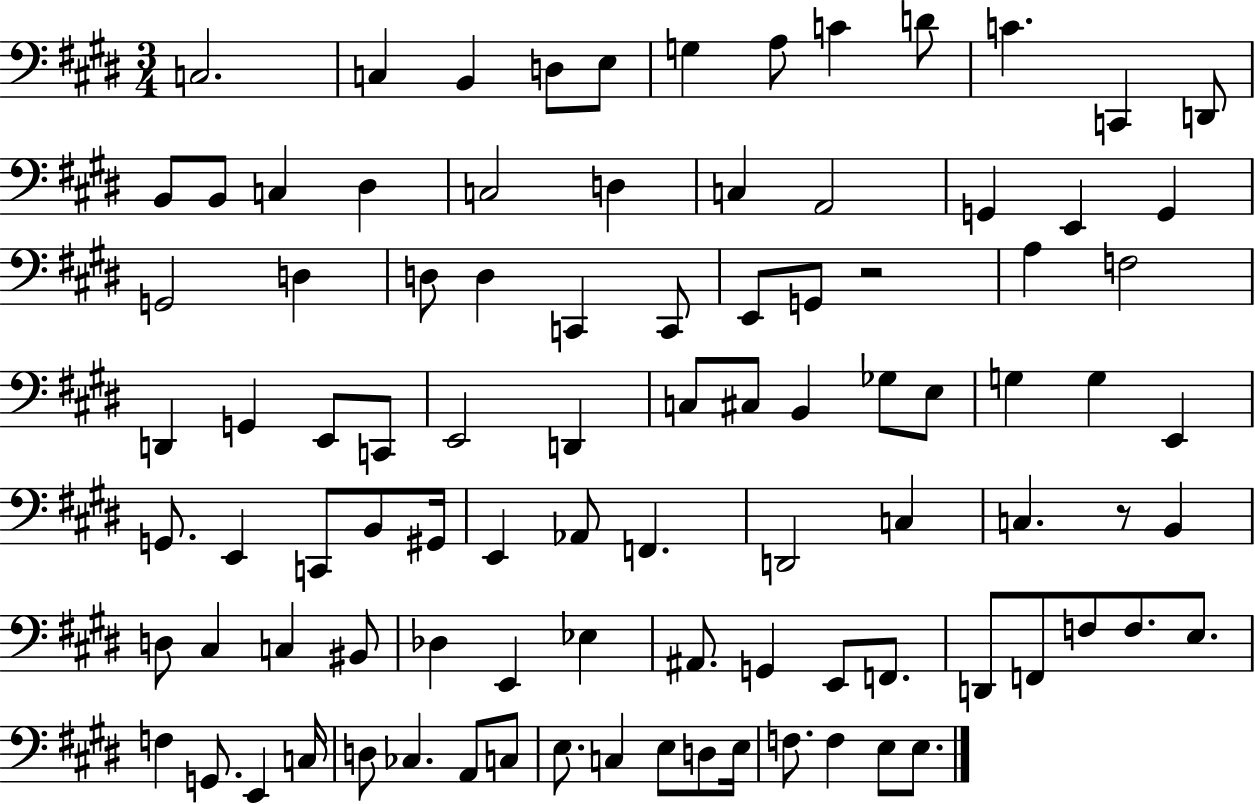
{
  \clef bass
  \numericTimeSignature
  \time 3/4
  \key e \major
  c2. | c4 b,4 d8 e8 | g4 a8 c'4 d'8 | c'4. c,4 d,8 | \break b,8 b,8 c4 dis4 | c2 d4 | c4 a,2 | g,4 e,4 g,4 | \break g,2 d4 | d8 d4 c,4 c,8 | e,8 g,8 r2 | a4 f2 | \break d,4 g,4 e,8 c,8 | e,2 d,4 | c8 cis8 b,4 ges8 e8 | g4 g4 e,4 | \break g,8. e,4 c,8 b,8 gis,16 | e,4 aes,8 f,4. | d,2 c4 | c4. r8 b,4 | \break d8 cis4 c4 bis,8 | des4 e,4 ees4 | ais,8. g,4 e,8 f,8. | d,8 f,8 f8 f8. e8. | \break f4 g,8. e,4 c16 | d8 ces4. a,8 c8 | e8. c4 e8 d8 e16 | f8. f4 e8 e8. | \break \bar "|."
}